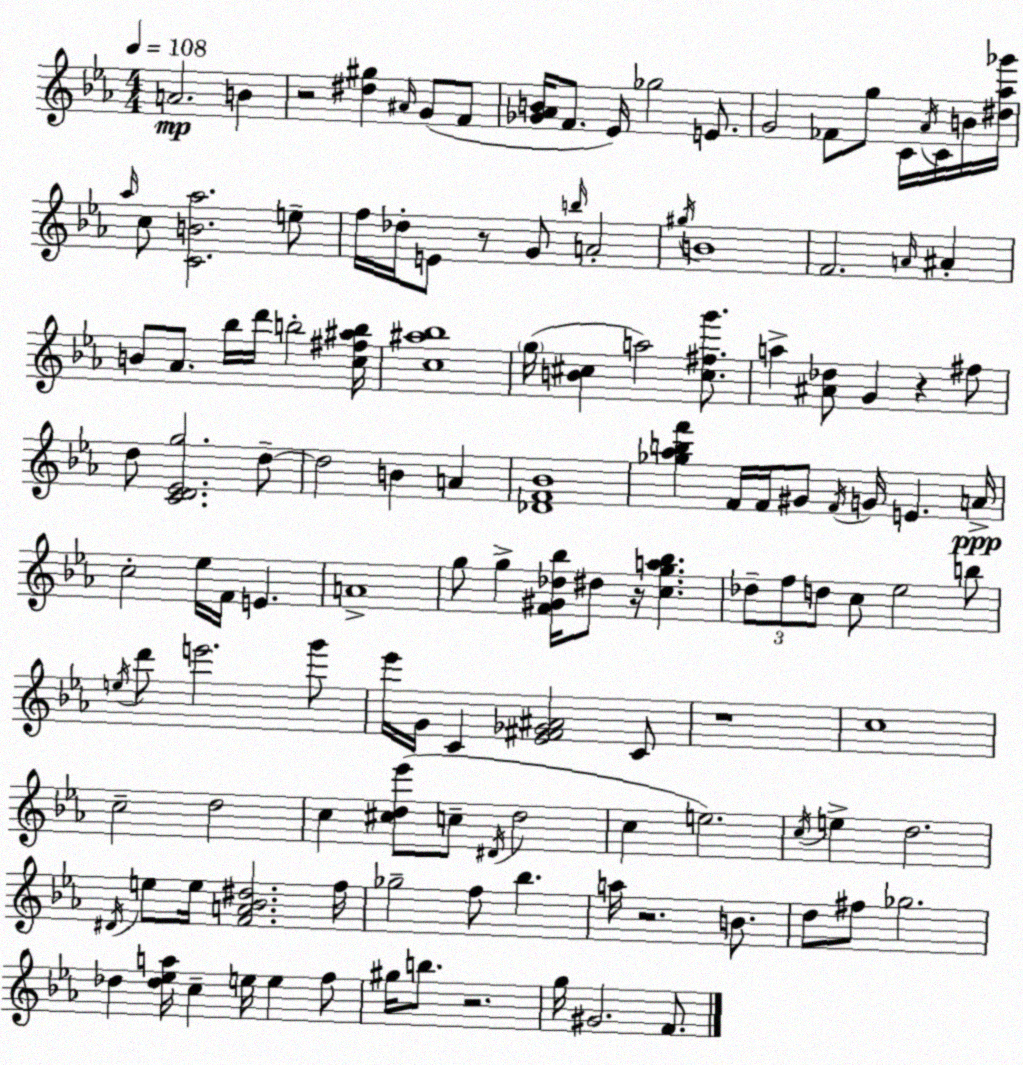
X:1
T:
M:4/4
L:1/8
Q:1/4=108
K:Eb
!mp!=A6 =B2 | z4 [^d^g]2 {^A/2} (=G F | [_GA=B]/2 F3/2 E/2) _g4 =E3/2 | G4 _F g C/2 {/A/2} C/2 =B/2 [^da_g']/2 |
{a/2} c [C=Ba]6 !tenuto!=e | f/2 ._d/2 =E z G {=b/2} .=A4 | {/^g/2} =B8 | F6 {=A/2} .^A2 |
=B A3/2 _b/2 d'/2 .=b4 [c^f^a=b]/2 | [c^ab]8 | (g/2 [=B^c]2 =a4) [^c^fg']3/2 | !accent!=a2 [^A_d] G2 z2 ^f |
d [CDEg]6 !tenuto!d- | d4 =B2 =A2 | [_DFB]8 | [_ga=bf']2 F/2 F/2 ^G {/F/2} =G/2 =E3 !ppp!!accent!=A/2 |
.c4 e/2 F/2 =E3 | !accent!=A8 | g !accent!g2 [F^G_db]/2 ^d z/2 [c=g=ab]3 | (3!tenuto!_d f =d c e4 =b |
{/=e/2} d' =e'6 g' | e'/2 G/2 C2 [E^F_G^A]4 C | z8 | c8 |
!tenuto!c4 d4 | c2 ([^cde'] !tenuto!=c {/^D/2} =d4 | c2 =e6) | {/c/2} !accent!=e2 d6 |
{/^D/2} =e =e/2 [F=AB^d]6 f/2 | !tenuto!_g4 f b3 | =a/2 z6 =B3/2 | d ^f _g6 |
_d2 [_de=a]/2 !tenuto!c2 =e/2 =e2 f | ^g/2 =b3/2 z6 | g/2 ^G6 F3/2 |]